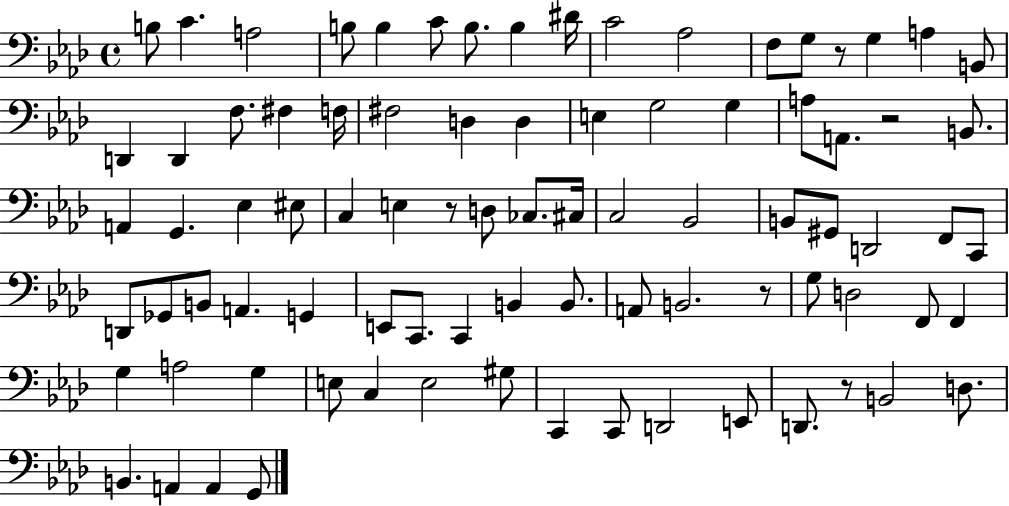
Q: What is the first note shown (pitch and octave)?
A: B3